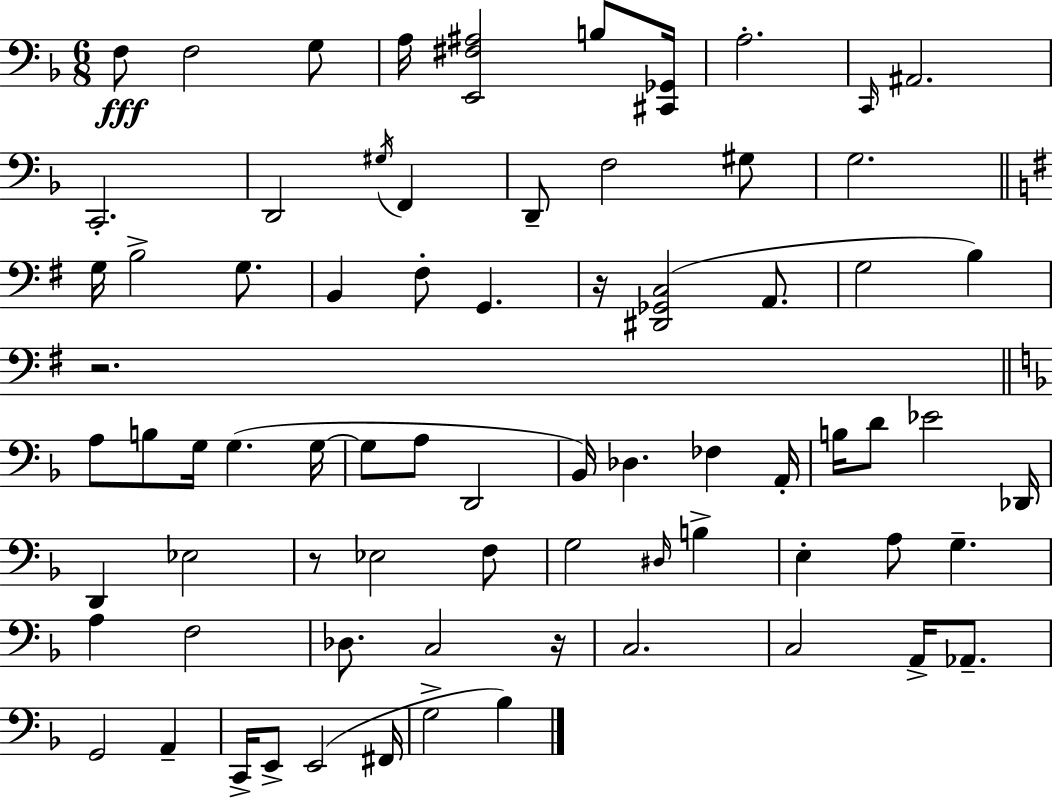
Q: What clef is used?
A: bass